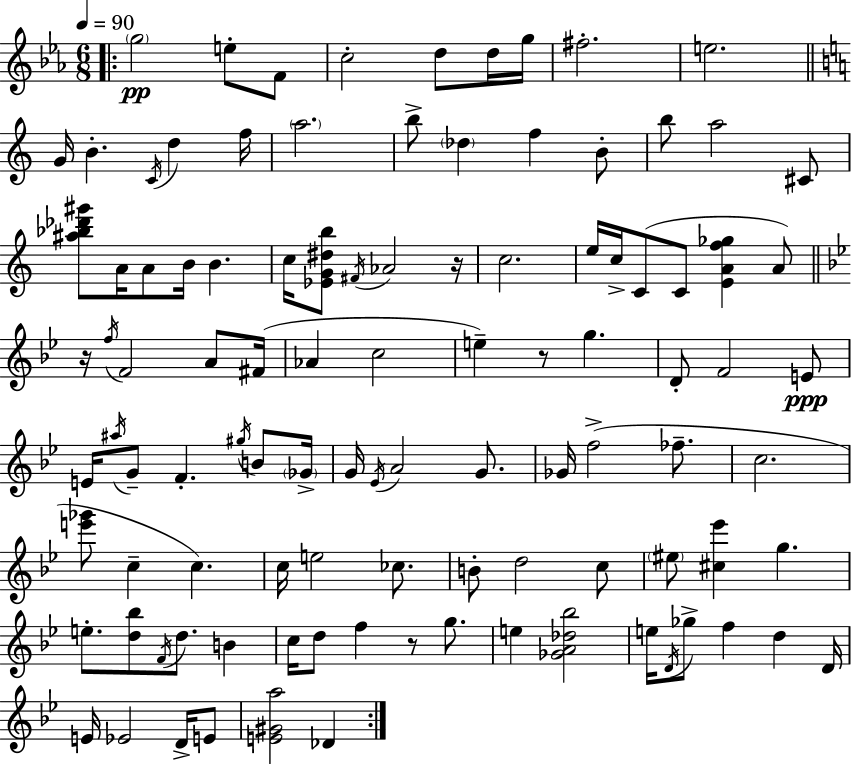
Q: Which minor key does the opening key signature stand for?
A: C minor